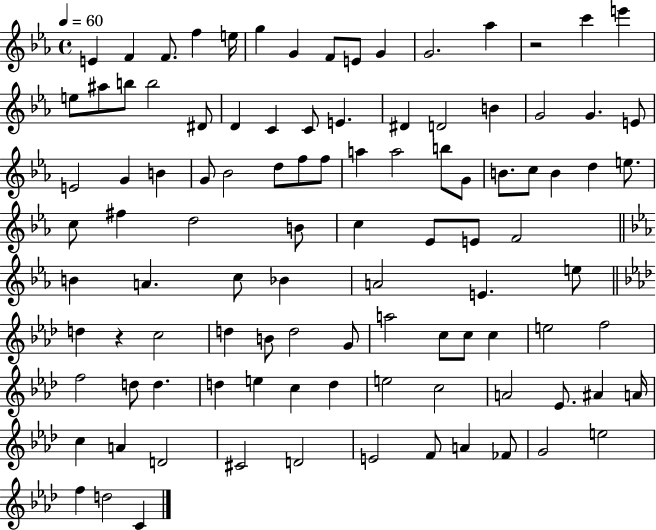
{
  \clef treble
  \time 4/4
  \defaultTimeSignature
  \key ees \major
  \tempo 4 = 60
  e'4 f'4 f'8. f''4 e''16 | g''4 g'4 f'8 e'8 g'4 | g'2. aes''4 | r2 c'''4 e'''4 | \break e''8 ais''8 b''8 b''2 dis'8 | d'4 c'4 c'8 e'4. | dis'4 d'2 b'4 | g'2 g'4. e'8 | \break e'2 g'4 b'4 | g'8 bes'2 d''8 f''8 f''8 | a''4 a''2 b''8 g'8 | b'8. c''8 b'4 d''4 e''8. | \break c''8 fis''4 d''2 b'8 | c''4 ees'8 e'8 f'2 | \bar "||" \break \key c \minor b'4 a'4. c''8 bes'4 | a'2 e'4. e''8 | \bar "||" \break \key f \minor d''4 r4 c''2 | d''4 b'8 d''2 g'8 | a''2 c''8 c''8 c''4 | e''2 f''2 | \break f''2 d''8 d''4. | d''4 e''4 c''4 d''4 | e''2 c''2 | a'2 ees'8. ais'4 a'16 | \break c''4 a'4 d'2 | cis'2 d'2 | e'2 f'8 a'4 fes'8 | g'2 e''2 | \break f''4 d''2 c'4 | \bar "|."
}